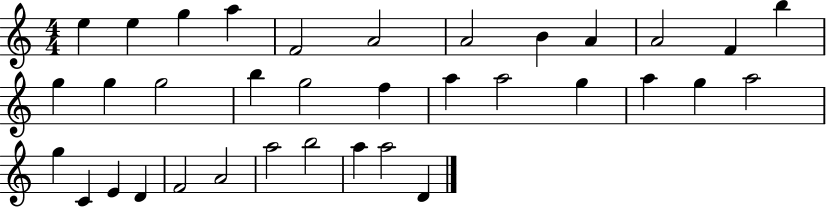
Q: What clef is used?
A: treble